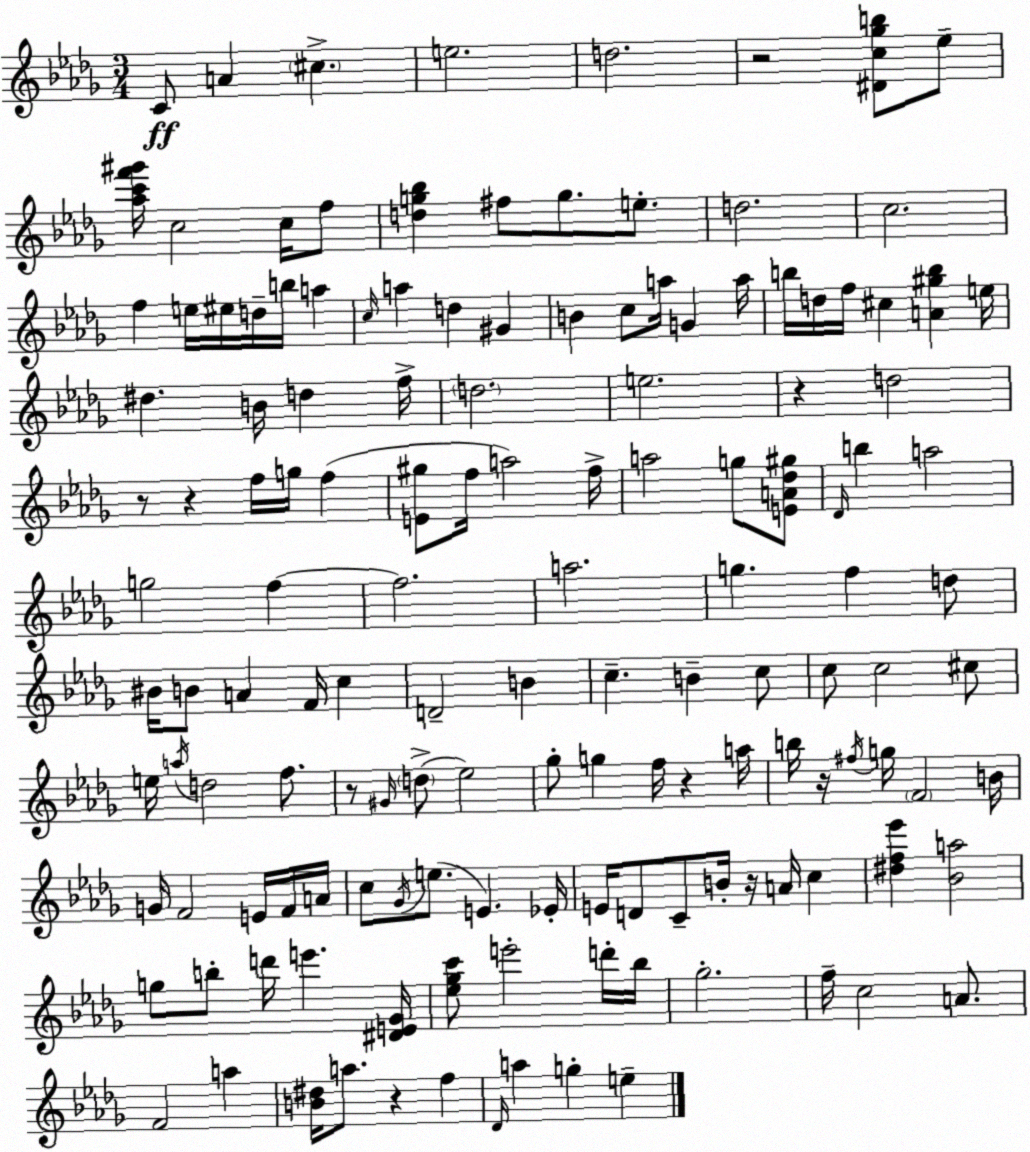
X:1
T:
M:3/4
L:1/8
K:Bbm
!ff!C =A2 !accent!^c3 | =e6 | =d6 | z4 [^Dcg=b] !tenuto!e |
[ac'f'^g']/2 c4 c/2 f | [=d=gb]2 ^f =g3/2 .=e3/2 | =d6 | c6 |
f2 =e/2 ^e/2 !tenuto!=d/2 =b/2 =a2 | {c/2} =a2 =d2 ^G2 | =B2 c =a/2 =G2 =a/2 | =b/2 =d/2 f/2 ^c2 [=A^g=b]2 =e/2 |
^d3 =B/2 =d2 !accent!f/2 | =d6 | =e6 | z2 =d4 |
z z2 f/2 =g/2 (f2 | [=E^g] f/2 =a4) !accent!f/2 | =a4 =g [=E=Ad^g] | {D/2} =b2 =a4 |
=g4 f2- | f6 | =a6 | =g3 f2 =d |
^B/2 =B =A2 F/2 c2 | !tenuto!=D4 =B2 | !tenuto!c3 !tenuto!=B2 c | c c4 ^c |
=e/2 {/=a/2} =d4 f3/2 | z {^G/2} (!accent!=d e4) | .g =g2 f/2 z2 =a/2 | =b/2 z/2 {/^f/2} =g/2 =F4 =B/2 |
=G/2 F4 =E/2 F/2 =A/2 | c {/G/2} (=e3/2 =E3) ._E/2 | =E/2 =D !tenuto!C .=B/2 z/2 =A/2 c2 | [^dfe']2 [B=a]4 |
=g .=b =d'/2 =e'3 [^D=E_G]/2 | [egc'] .=e'4 .=d'/2 b/2 | .g6 | !tenuto!f/2 c4 =A3/2 |
F4 =a2 | [=B^d]/2 =a3/2 z2 f2 | {D/2} =a2 .=g2 !tenuto!=e2 |]